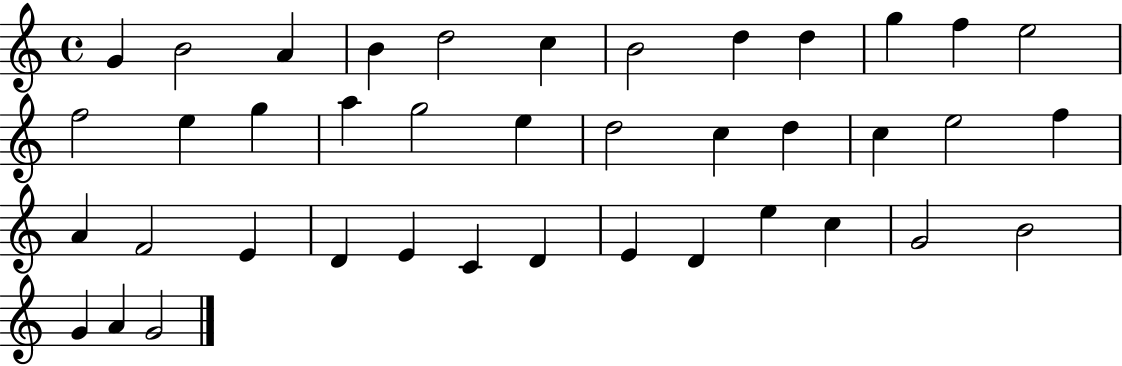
X:1
T:
M:C
L:1/8
K:C
G2 B4 A2 | B2 d4 c2 | B4 d2 d2 | g2 f2 e4 |
f4 e2 g2 | a2 g4 e2 | d4 c2 d2 | c2 e4 f2 |
A2 F4 E2 | D2 E2 C2 D2 | E2 D2 e2 c2 | G4 B4 |
G2 A2 G4 |]